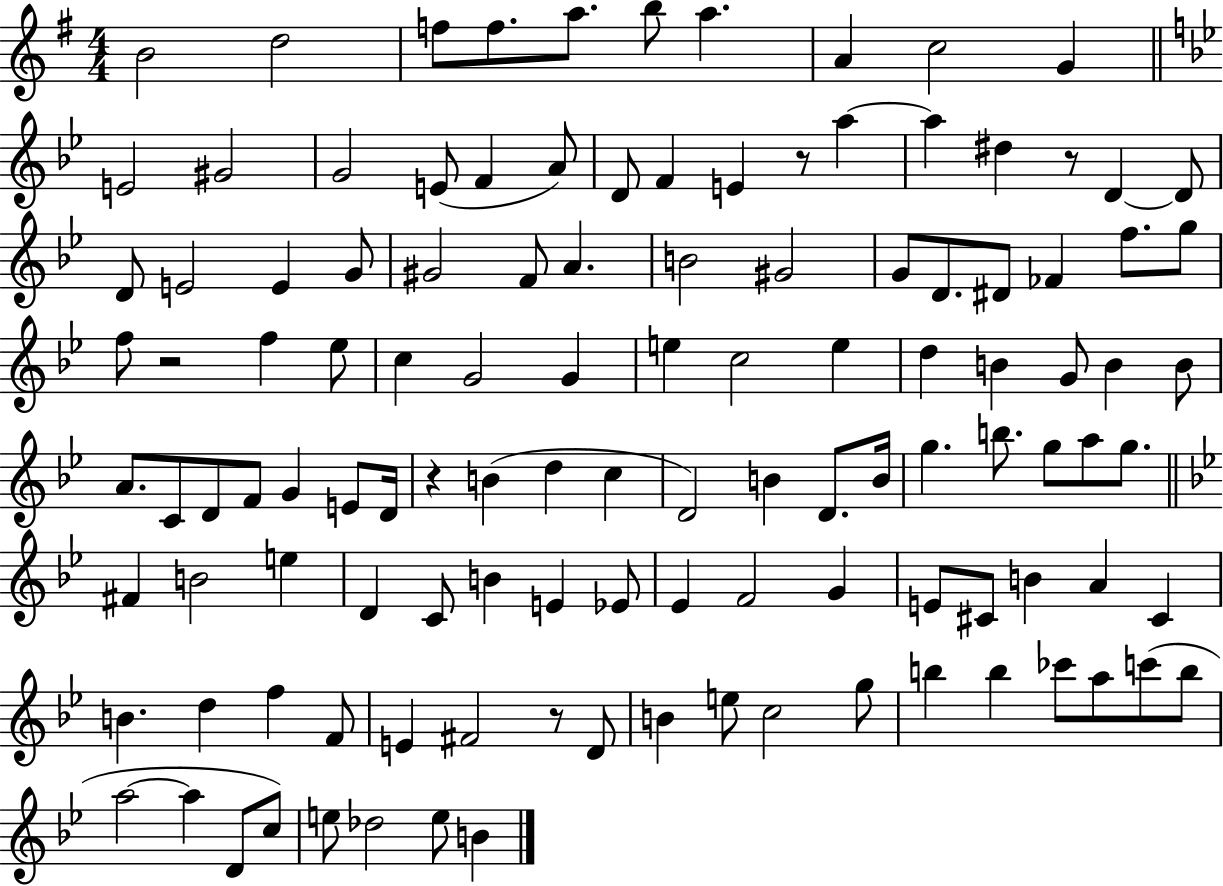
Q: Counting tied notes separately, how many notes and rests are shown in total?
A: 118